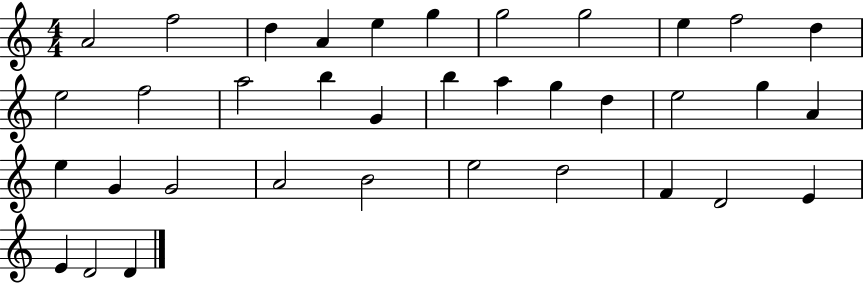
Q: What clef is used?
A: treble